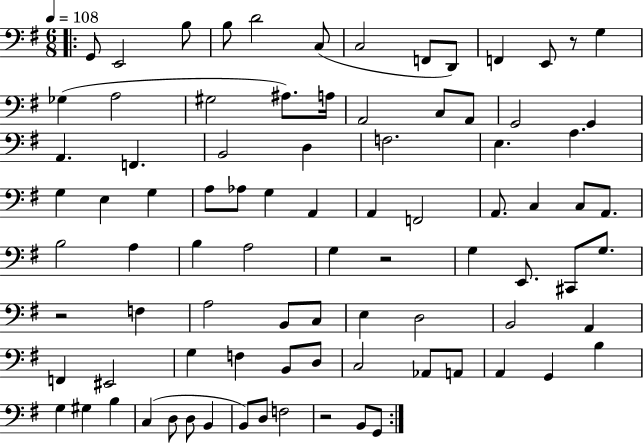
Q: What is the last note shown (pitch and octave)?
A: G2